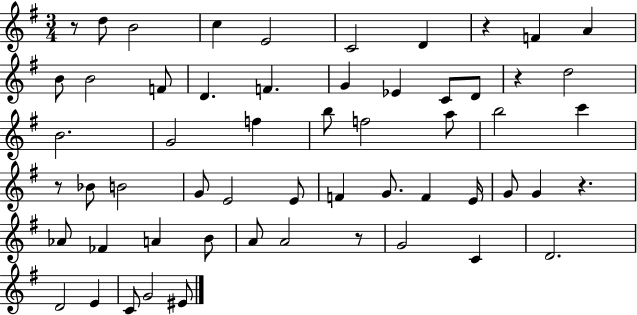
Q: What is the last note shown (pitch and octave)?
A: E#4